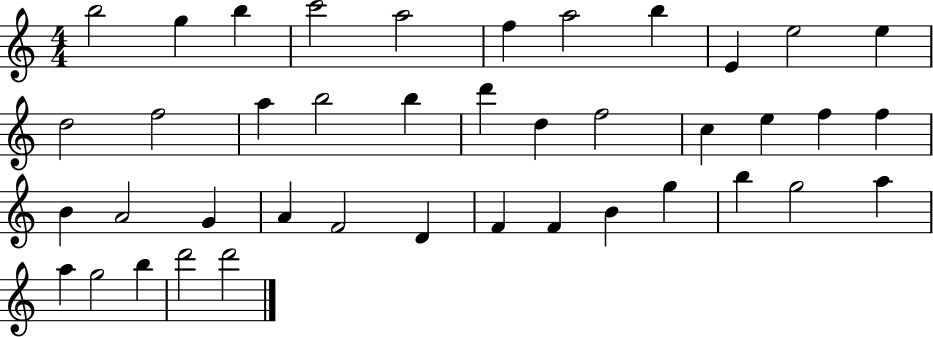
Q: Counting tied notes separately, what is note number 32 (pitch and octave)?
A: B4